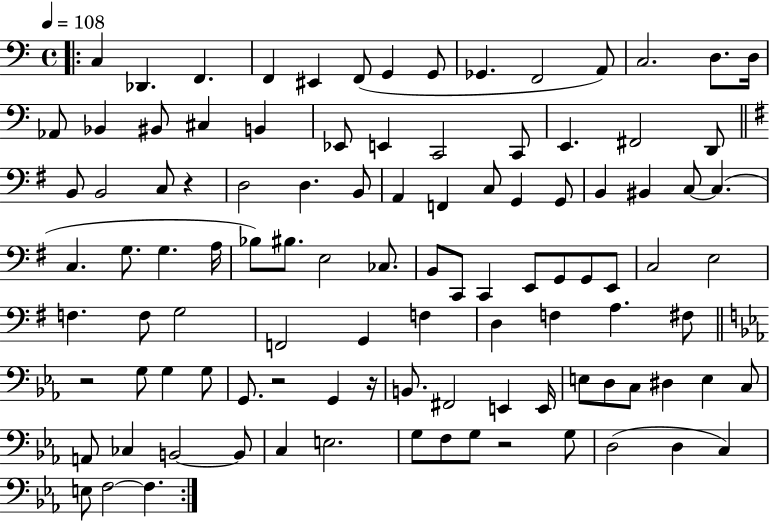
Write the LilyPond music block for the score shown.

{
  \clef bass
  \time 4/4
  \defaultTimeSignature
  \key c \major
  \tempo 4 = 108
  \repeat volta 2 { \bar ".|:" c4 des,4. f,4. | f,4 eis,4 f,8( g,4 g,8 | ges,4. f,2 a,8) | c2. d8. d16 | \break aes,8 bes,4 bis,8 cis4 b,4 | ees,8 e,4 c,2 c,8 | e,4. fis,2 d,8 | \bar "||" \break \key g \major b,8 b,2 c8 r4 | d2 d4. b,8 | a,4 f,4 c8 g,4 g,8 | b,4 bis,4 c8~ c4.( | \break c4. g8. g4. a16 | bes8) bis8. e2 ces8. | b,8 c,8 c,4 e,8 g,8 g,8 e,8 | c2 e2 | \break f4. f8 g2 | f,2 g,4 f4 | d4 f4 a4. fis8 | \bar "||" \break \key c \minor r2 g8 g4 g8 | g,8. r2 g,4 r16 | b,8. fis,2 e,4 e,16 | e8 d8 c8 dis4 e4 c8 | \break a,8 ces4 b,2~ b,8 | c4 e2. | g8 f8 g8 r2 g8 | d2( d4 c4) | \break e8 f2~ f4. | }
}